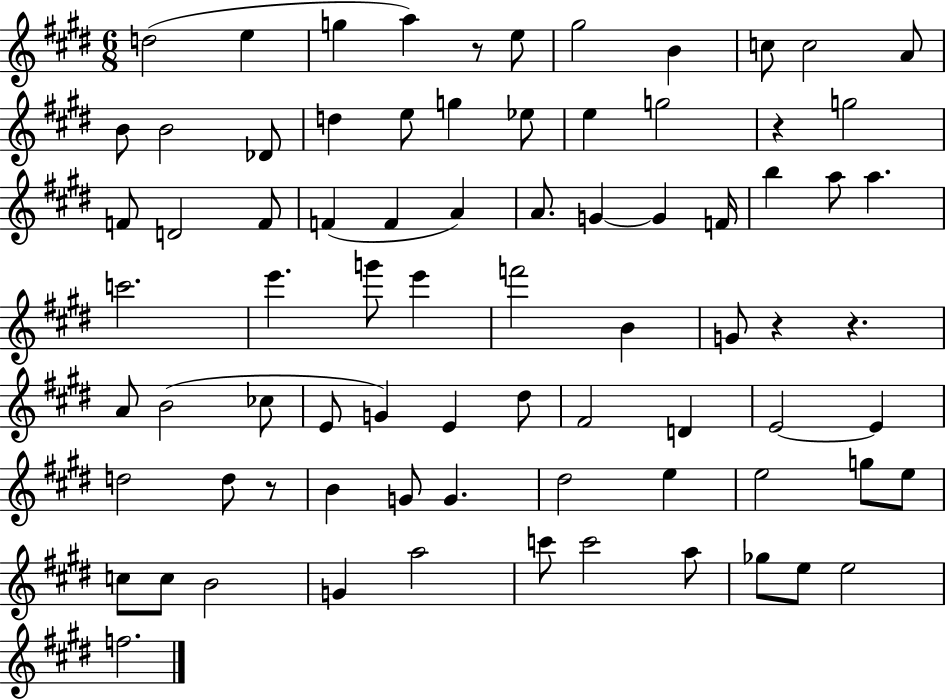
D5/h E5/q G5/q A5/q R/e E5/e G#5/h B4/q C5/e C5/h A4/e B4/e B4/h Db4/e D5/q E5/e G5/q Eb5/e E5/q G5/h R/q G5/h F4/e D4/h F4/e F4/q F4/q A4/q A4/e. G4/q G4/q F4/s B5/q A5/e A5/q. C6/h. E6/q. G6/e E6/q F6/h B4/q G4/e R/q R/q. A4/e B4/h Cb5/e E4/e G4/q E4/q D#5/e F#4/h D4/q E4/h E4/q D5/h D5/e R/e B4/q G4/e G4/q. D#5/h E5/q E5/h G5/e E5/e C5/e C5/e B4/h G4/q A5/h C6/e C6/h A5/e Gb5/e E5/e E5/h F5/h.